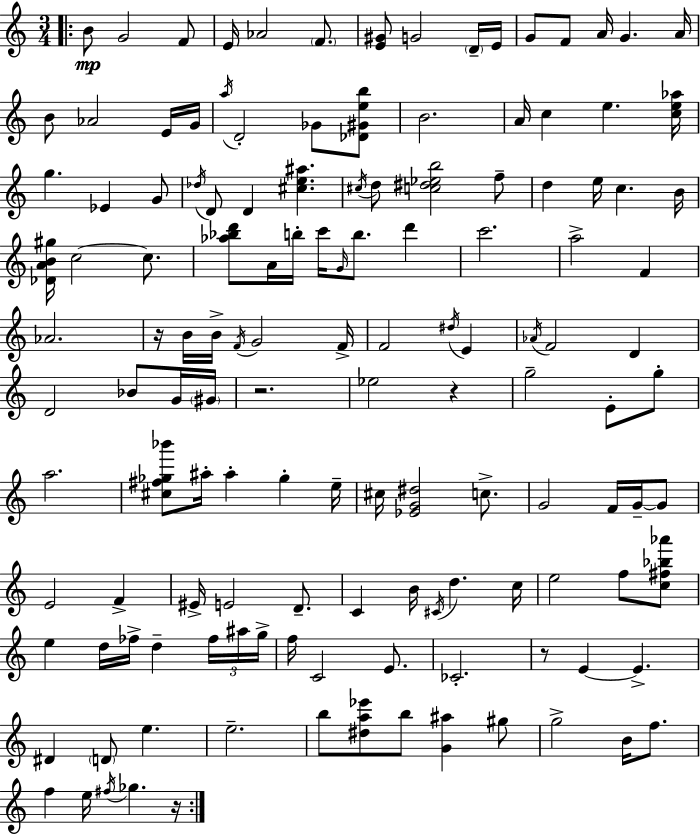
{
  \clef treble
  \numericTimeSignature
  \time 3/4
  \key a \minor
  \repeat volta 2 { \bar ".|:" b'8\mp g'2 f'8 | e'16 aes'2 \parenthesize f'8. | <e' gis'>8 g'2 \parenthesize d'16-- e'16 | g'8 f'8 a'16 g'4. a'16 | \break b'8 aes'2 e'16 g'16 | \acciaccatura { a''16 } d'2-. ges'8 <des' gis' e'' b''>8 | b'2. | a'16 c''4 e''4. <c'' e'' aes''>16 | \break g''4. ees'4 g'8 | \acciaccatura { des''16 } d'8 d'4 <cis'' e'' ais''>4. | \acciaccatura { cis''16 } d''8 <c'' dis'' ees'' b''>2 f''8-- | d''4 e''16 c''4. b'16 | \break <des' a' b' gis''>16 c''2~ c''8. | <aes'' bes'' d'''>8 a'16 b''16-. c'''16 \grace { g'16 } b''8. d'''4 | c'''2. | a''2-> f'4 | \break aes'2. | r16 b'16 b'16-> \acciaccatura { f'16 } g'2 f'16-> | f'2 \acciaccatura { dis''16 } e'4 | \acciaccatura { aes'16 } f'2 d'4 | \break d'2 bes'8 g'16 \parenthesize gis'16 | r2. | ees''2 r4 | g''2-- e'8-. g''8-. | \break a''2. | <cis'' fis'' ges'' bes'''>8 ais''16-. ais''4-. ges''4-. e''16-- | cis''16 <ees' g' dis''>2 c''8.-> | g'2 f'16 g'16--~ g'8 | \break e'2 f'4-> | eis'16-> e'2 d'8.-- | c'4 b'16 \acciaccatura { cis'16 } d''4. c''16 | e''2 f''8 <c'' fis'' bes'' aes'''>8 | \break e''4 d''16 fes''16-> d''4-- \tuplet 3/2 { fes''16 ais''16 g''16-> } | f''16 c'2 e'8. | ces'2.-. | r8 e'4~ e'4.-> | \break dis'4 \parenthesize d'8 e''4. | e''2.-- | b''8 <dis'' a'' ees'''>8 b''8 <g' ais''>4 gis''8 | g''2-> b'16 f''8. | \break f''4 e''16 \acciaccatura { fis''16 } ges''4. r16 | }
}